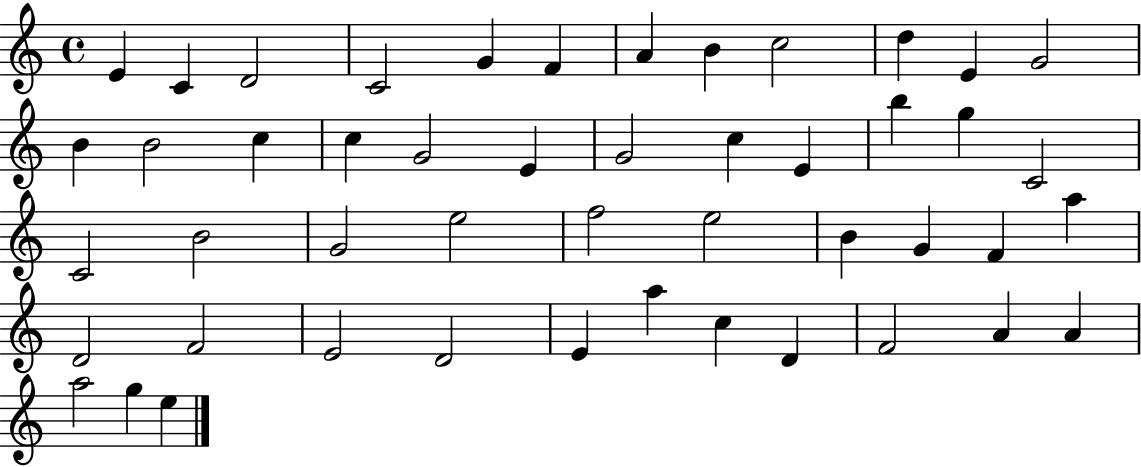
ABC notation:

X:1
T:
M:C
L:1/8
K:C
E2 C2 D4 | C4 G2 F2 | A2 B2 c4 | d2 E2 G4 |
B2 B4 c2 | c2 G4 E2 | G4 c2 E2 | b2 g2 C4 |
C4 B4 | G4 e4 | f4 e4 | B2 G2 F2 a2 |
D4 F4 | E4 D4 | E2 a2 c2 D2 | F4 A2 A2 |
a4 g2 e2 |]